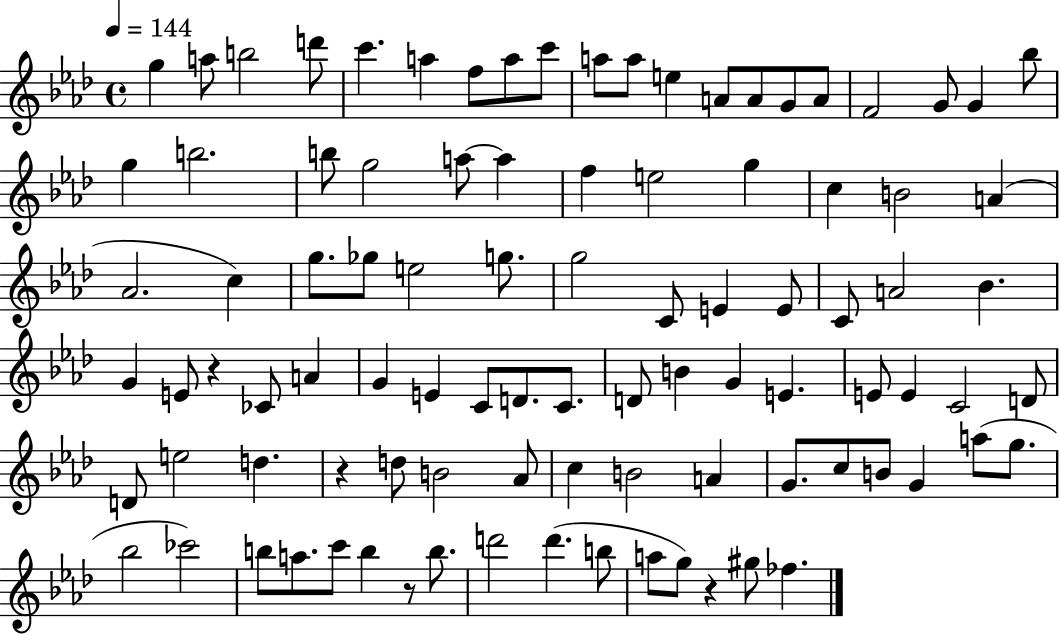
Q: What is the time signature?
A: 4/4